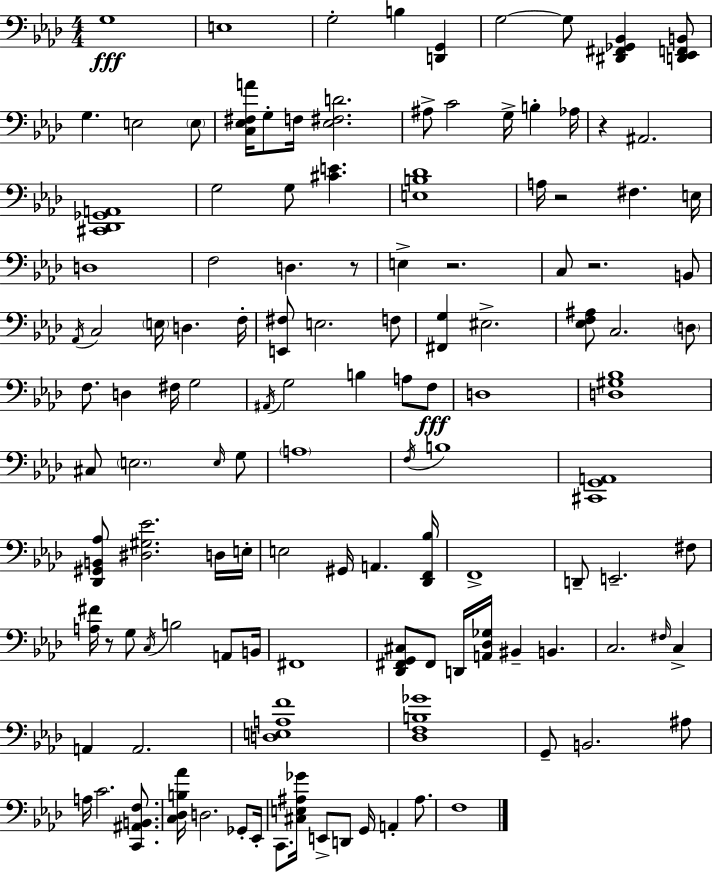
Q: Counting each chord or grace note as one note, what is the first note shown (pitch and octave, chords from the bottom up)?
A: G3